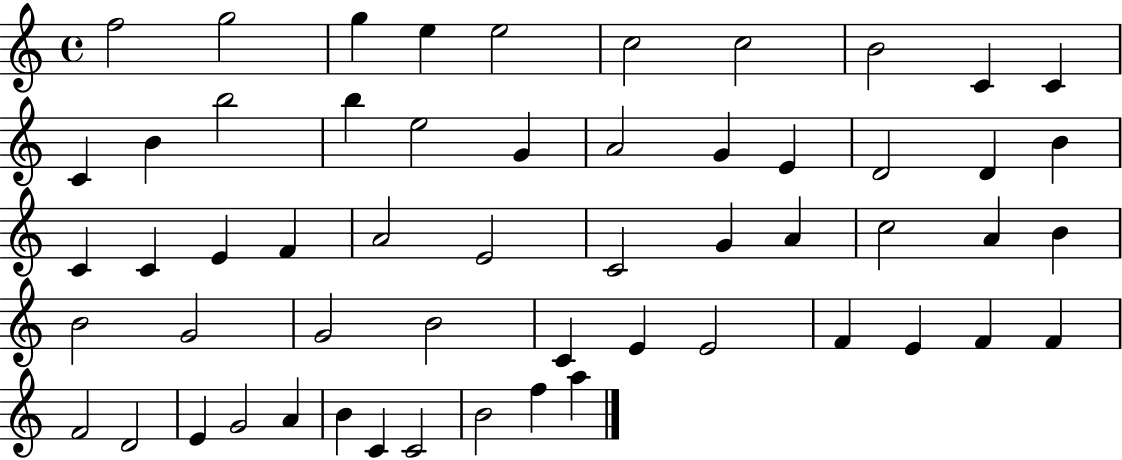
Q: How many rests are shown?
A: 0